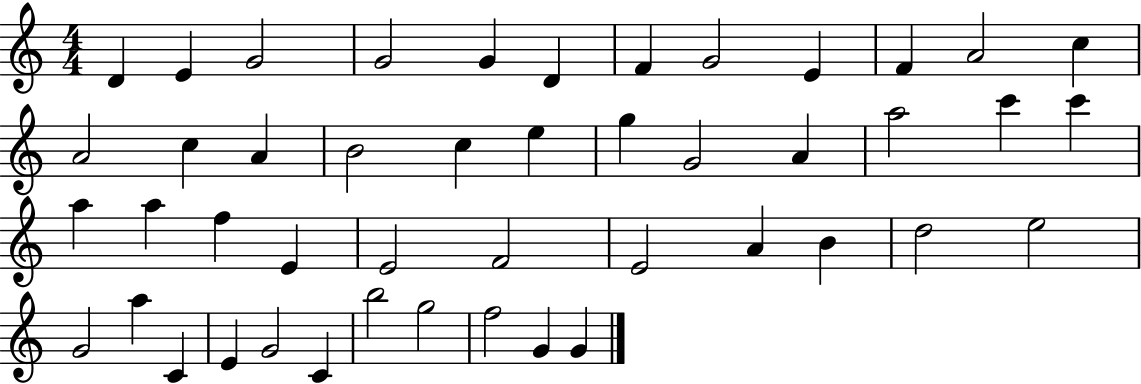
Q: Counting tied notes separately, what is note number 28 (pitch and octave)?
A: E4